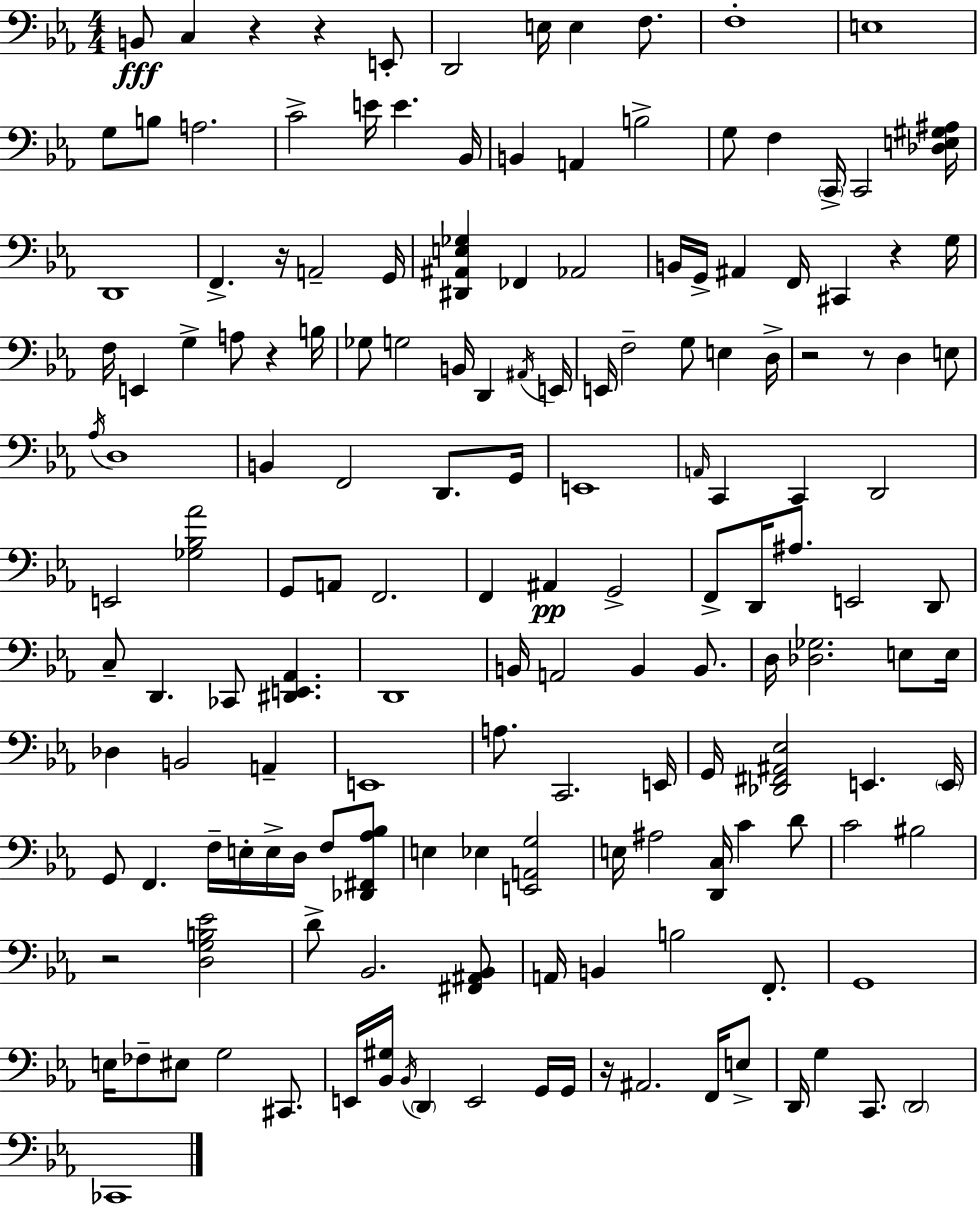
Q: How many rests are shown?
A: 9